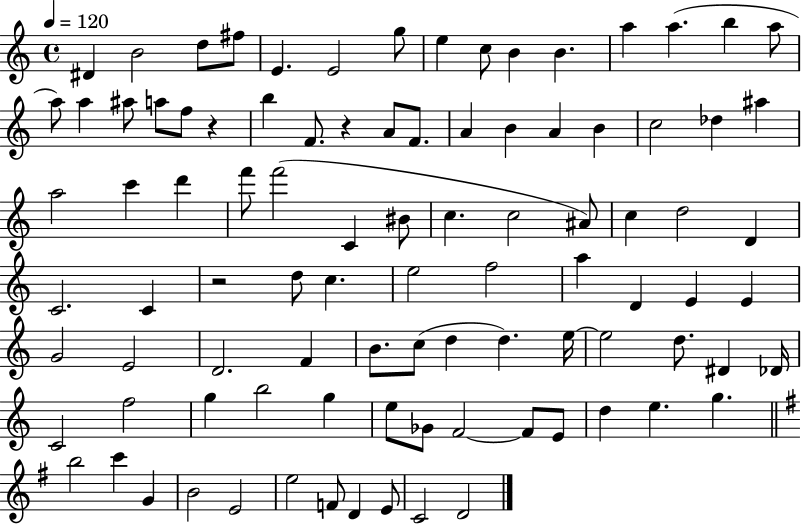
D#4/q B4/h D5/e F#5/e E4/q. E4/h G5/e E5/q C5/e B4/q B4/q. A5/q A5/q. B5/q A5/e A5/e A5/q A#5/e A5/e F5/e R/q B5/q F4/e. R/q A4/e F4/e. A4/q B4/q A4/q B4/q C5/h Db5/q A#5/q A5/h C6/q D6/q F6/e F6/h C4/q B#4/e C5/q. C5/h A#4/e C5/q D5/h D4/q C4/h. C4/q R/h D5/e C5/q. E5/h F5/h A5/q D4/q E4/q E4/q G4/h E4/h D4/h. F4/q B4/e. C5/e D5/q D5/q. E5/s E5/h D5/e. D#4/q Db4/s C4/h F5/h G5/q B5/h G5/q E5/e Gb4/e F4/h F4/e E4/e D5/q E5/q. G5/q. B5/h C6/q G4/q B4/h E4/h E5/h F4/e D4/q E4/e C4/h D4/h